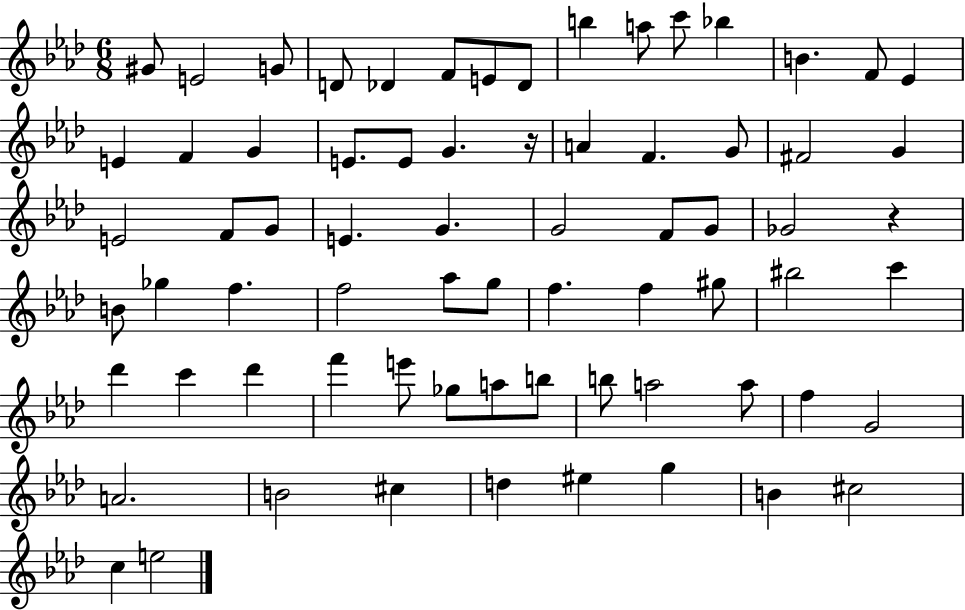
G#4/e E4/h G4/e D4/e Db4/q F4/e E4/e Db4/e B5/q A5/e C6/e Bb5/q B4/q. F4/e Eb4/q E4/q F4/q G4/q E4/e. E4/e G4/q. R/s A4/q F4/q. G4/e F#4/h G4/q E4/h F4/e G4/e E4/q. G4/q. G4/h F4/e G4/e Gb4/h R/q B4/e Gb5/q F5/q. F5/h Ab5/e G5/e F5/q. F5/q G#5/e B#5/h C6/q Db6/q C6/q Db6/q F6/q E6/e Gb5/e A5/e B5/e B5/e A5/h A5/e F5/q G4/h A4/h. B4/h C#5/q D5/q E#5/q G5/q B4/q C#5/h C5/q E5/h